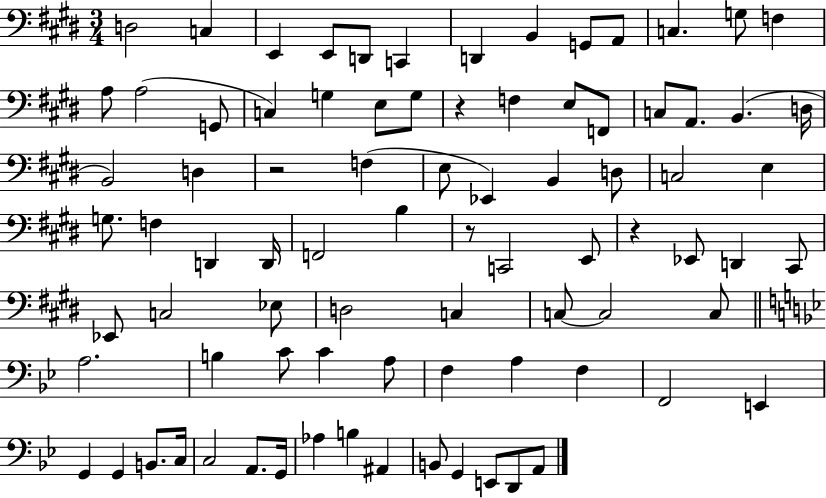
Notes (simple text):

D3/h C3/q E2/q E2/e D2/e C2/q D2/q B2/q G2/e A2/e C3/q. G3/e F3/q A3/e A3/h G2/e C3/q G3/q E3/e G3/e R/q F3/q E3/e F2/e C3/e A2/e. B2/q. D3/s B2/h D3/q R/h F3/q E3/e Eb2/q B2/q D3/e C3/h E3/q G3/e. F3/q D2/q D2/s F2/h B3/q R/e C2/h E2/e R/q Eb2/e D2/q C#2/e Eb2/e C3/h Eb3/e D3/h C3/q C3/e C3/h C3/e A3/h. B3/q C4/e C4/q A3/e F3/q A3/q F3/q F2/h E2/q G2/q G2/q B2/e. C3/s C3/h A2/e. G2/s Ab3/q B3/q A#2/q B2/e G2/q E2/e D2/e A2/e